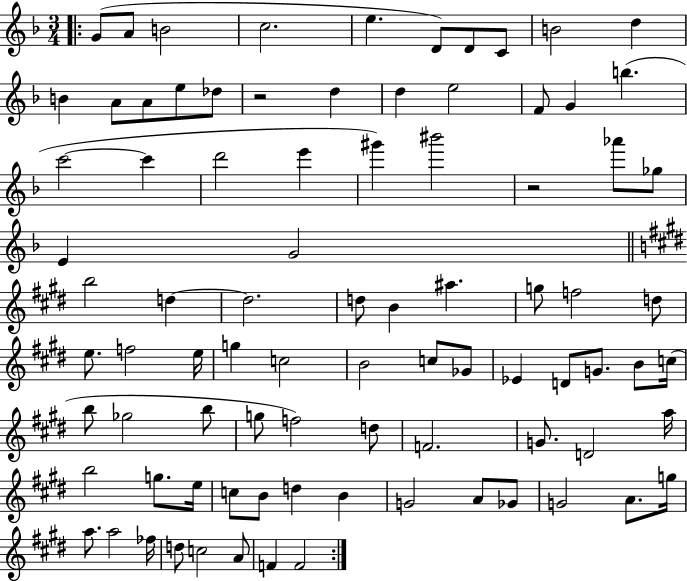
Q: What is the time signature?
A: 3/4